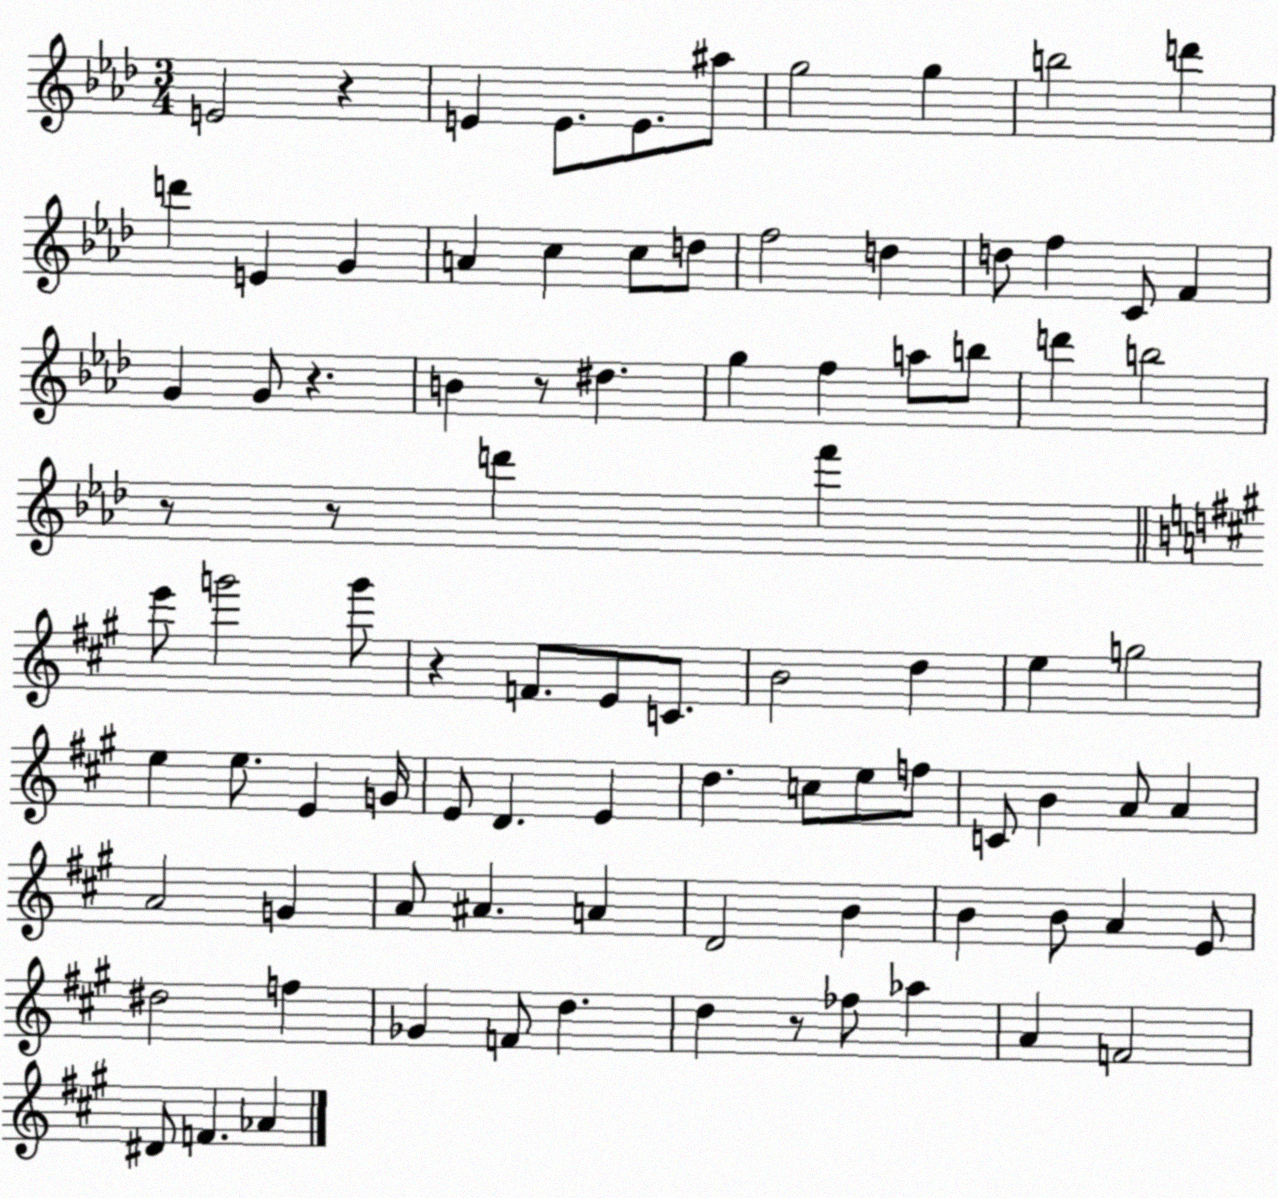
X:1
T:
M:3/4
L:1/8
K:Ab
=E4 z2 | =E2 =E3/2 =E3/2 ^a | g4 g2 | =b4 =d'2 |
=d'2 =E2 G2 | =A2 c2 c =d | f4 =d2 | =d f2 C F2 |
G2 G z3 | =B2 z ^d3 | g2 f2 =a =b | =d'2 =b4 |
z z =d'2 f'2 ||
K:A
e' =g'4 =g' | z2 =F3/2 E =C3/2 | B4 d2 | e2 =g4 |
e2 e3/2 E2 =G/2 | E D3 E2 | d3 =c e =f | =C B2 A A2 |
A4 =G2 | A ^A3 =A2 | D4 B2 | B2 B A2 E |
^d4 =f2 | _G2 =F d3 | d2 z _f _a2 | A2 =F4 |
^D =F3 _A2 |]